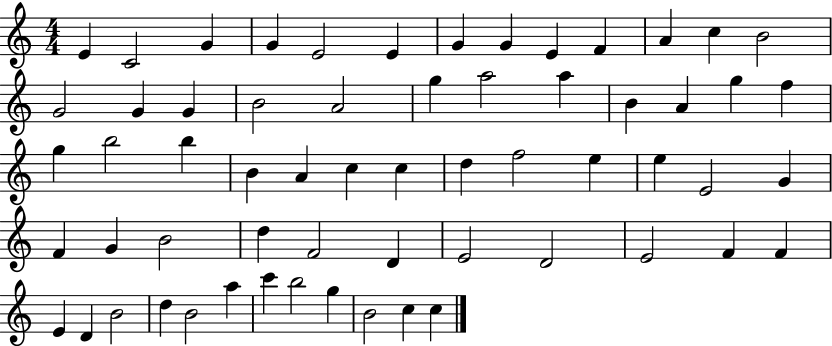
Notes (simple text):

E4/q C4/h G4/q G4/q E4/h E4/q G4/q G4/q E4/q F4/q A4/q C5/q B4/h G4/h G4/q G4/q B4/h A4/h G5/q A5/h A5/q B4/q A4/q G5/q F5/q G5/q B5/h B5/q B4/q A4/q C5/q C5/q D5/q F5/h E5/q E5/q E4/h G4/q F4/q G4/q B4/h D5/q F4/h D4/q E4/h D4/h E4/h F4/q F4/q E4/q D4/q B4/h D5/q B4/h A5/q C6/q B5/h G5/q B4/h C5/q C5/q